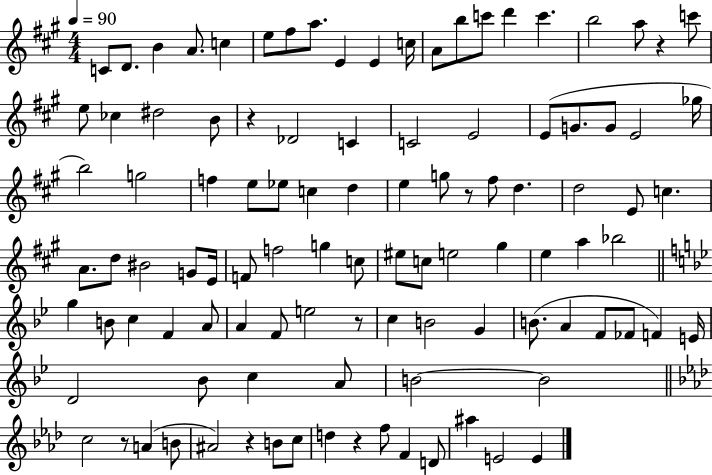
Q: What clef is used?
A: treble